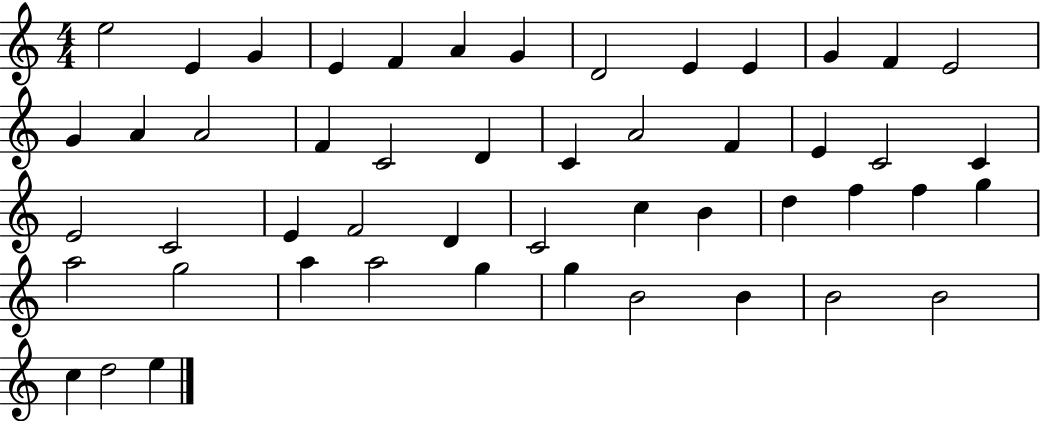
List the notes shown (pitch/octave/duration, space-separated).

E5/h E4/q G4/q E4/q F4/q A4/q G4/q D4/h E4/q E4/q G4/q F4/q E4/h G4/q A4/q A4/h F4/q C4/h D4/q C4/q A4/h F4/q E4/q C4/h C4/q E4/h C4/h E4/q F4/h D4/q C4/h C5/q B4/q D5/q F5/q F5/q G5/q A5/h G5/h A5/q A5/h G5/q G5/q B4/h B4/q B4/h B4/h C5/q D5/h E5/q